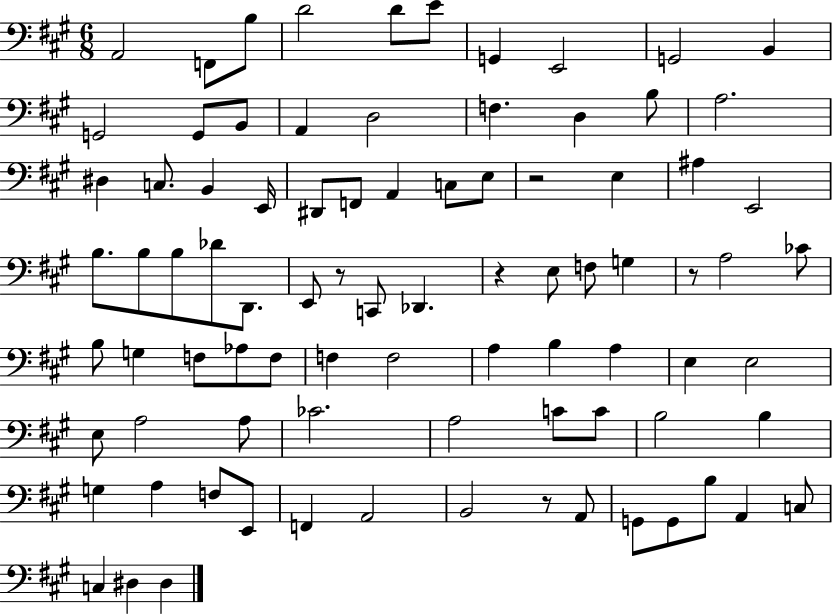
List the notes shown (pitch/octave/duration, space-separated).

A2/h F2/e B3/e D4/h D4/e E4/e G2/q E2/h G2/h B2/q G2/h G2/e B2/e A2/q D3/h F3/q. D3/q B3/e A3/h. D#3/q C3/e. B2/q E2/s D#2/e F2/e A2/q C3/e E3/e R/h E3/q A#3/q E2/h B3/e. B3/e B3/e Db4/e D2/e. E2/e R/e C2/e Db2/q. R/q E3/e F3/e G3/q R/e A3/h Cb4/e B3/e G3/q F3/e Ab3/e F3/e F3/q F3/h A3/q B3/q A3/q E3/q E3/h E3/e A3/h A3/e Cb4/h. A3/h C4/e C4/e B3/h B3/q G3/q A3/q F3/e E2/e F2/q A2/h B2/h R/e A2/e G2/e G2/e B3/e A2/q C3/e C3/q D#3/q D#3/q